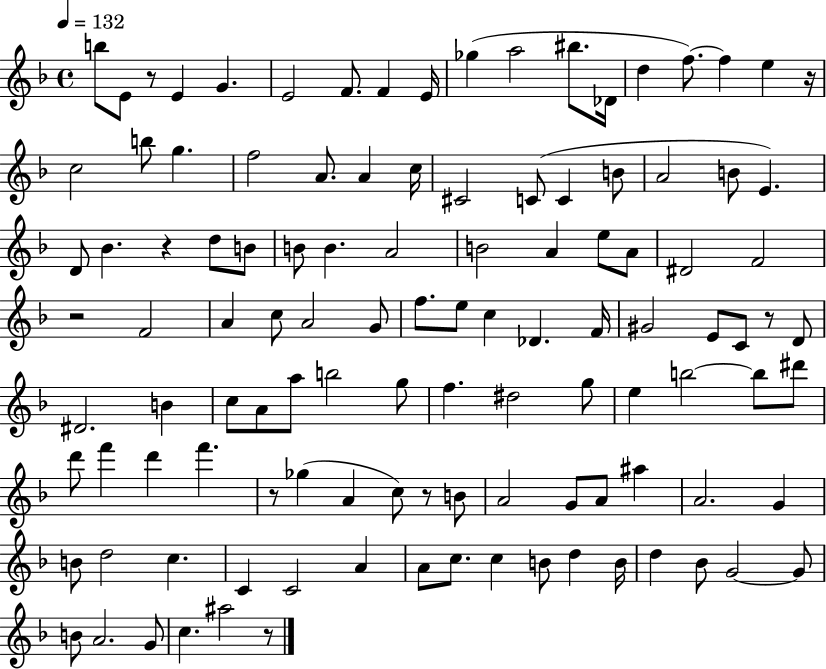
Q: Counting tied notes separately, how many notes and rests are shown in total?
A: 114